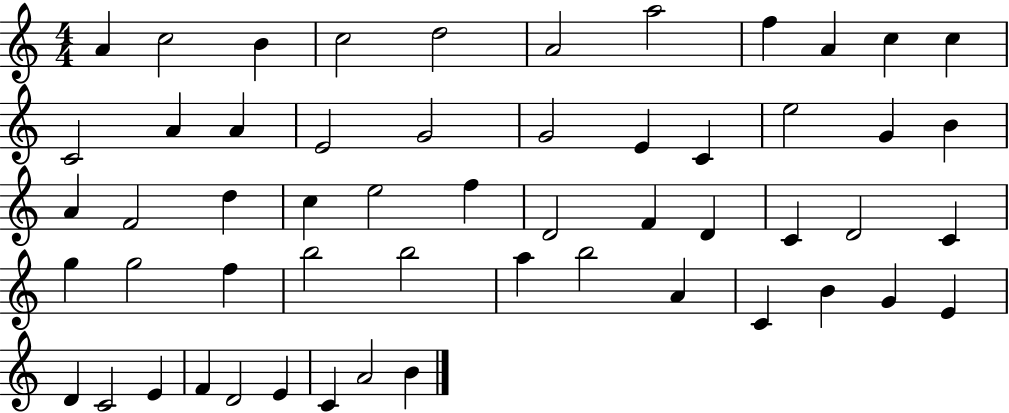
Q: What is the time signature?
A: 4/4